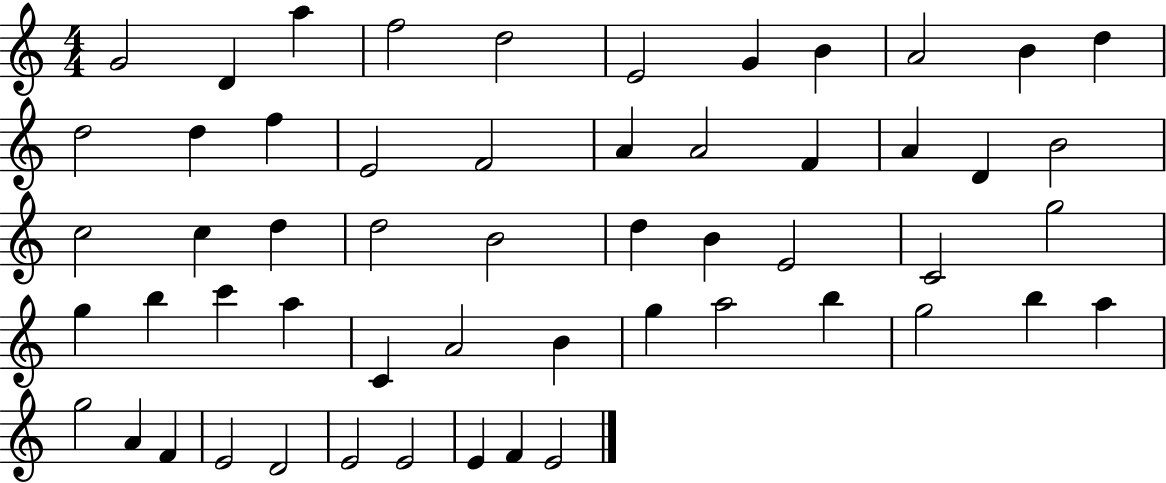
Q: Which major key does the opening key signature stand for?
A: C major